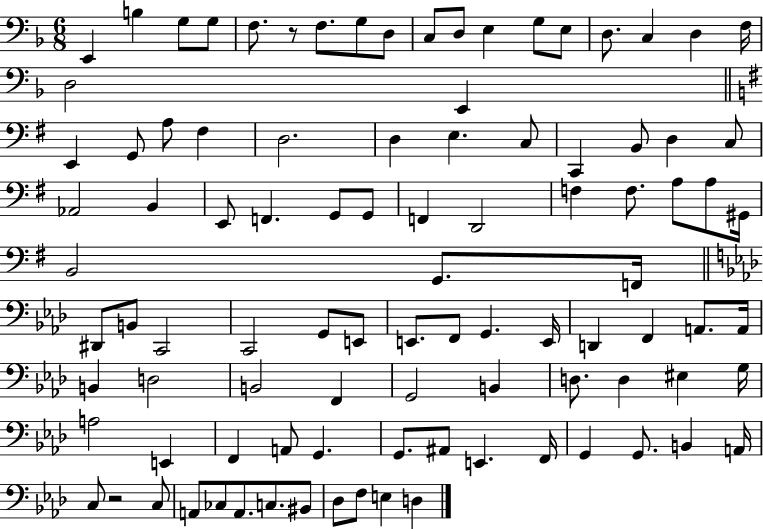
E2/q B3/q G3/e G3/e F3/e. R/e F3/e. G3/e D3/e C3/e D3/e E3/q G3/e E3/e D3/e. C3/q D3/q F3/s D3/h E2/q E2/q G2/e A3/e F#3/q D3/h. D3/q E3/q. C3/e C2/q B2/e D3/q C3/e Ab2/h B2/q E2/e F2/q. G2/e G2/e F2/q D2/h F3/q F3/e. A3/e A3/e G#2/s B2/h G2/e. F2/s D#2/e B2/e C2/h C2/h G2/e E2/e E2/e. F2/e G2/q. E2/s D2/q F2/q A2/e. A2/s B2/q D3/h B2/h F2/q G2/h B2/q D3/e. D3/q E#3/q G3/s A3/h E2/q F2/q A2/e G2/q. G2/e. A#2/e E2/q. F2/s G2/q G2/e. B2/q A2/s C3/e R/h C3/e A2/e Cb3/e A2/e. C3/e. B#2/e Db3/e F3/e E3/q D3/q